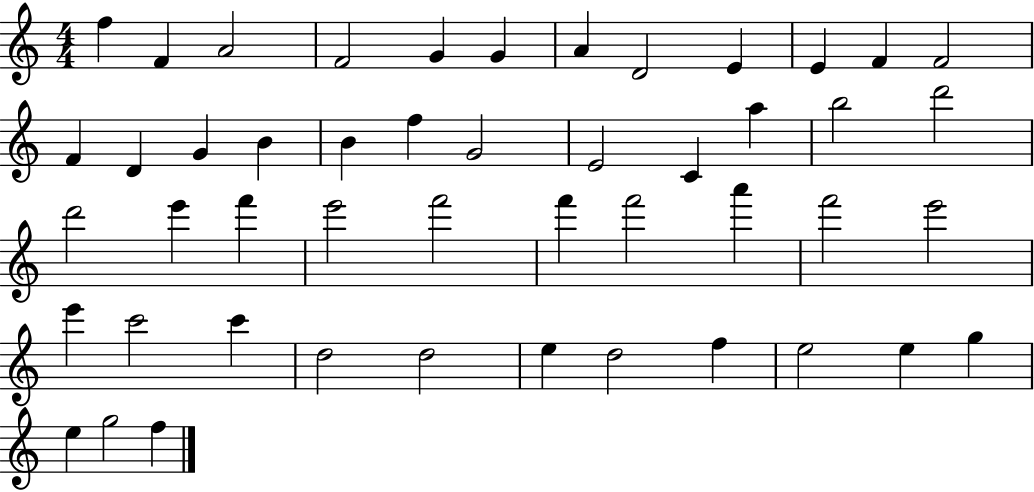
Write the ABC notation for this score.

X:1
T:
M:4/4
L:1/8
K:C
f2 F2 A4 | F4 G2 G2 | A2 D4 E2 | E2 F2 F4 |
F2 D2 G2 B2 | B2 f2 G4 | E4 C2 a2 | b4 d'4 |
d'4 e'2 f'2 | e'4 f'4 | f'2 f'4 a'2 | f'4 e'4 |
e'2 c'4 c'2 | d4 d4 | e2 d4 f2 | e4 e2 g2 |
e2 g4 f2 |]